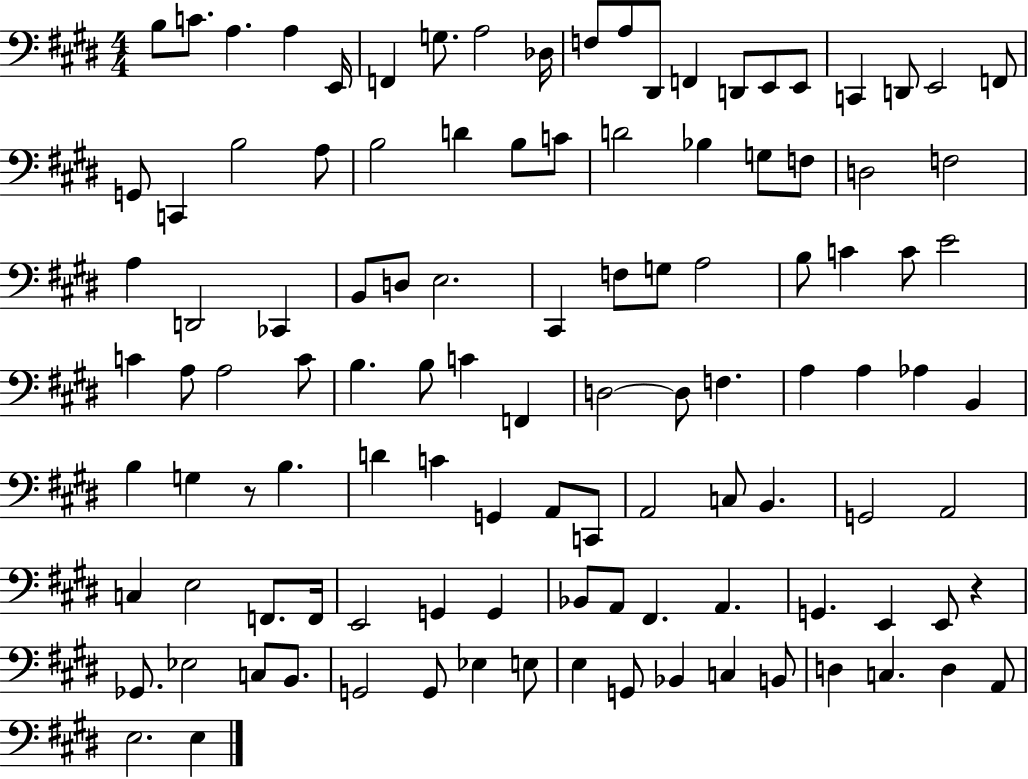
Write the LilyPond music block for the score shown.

{
  \clef bass
  \numericTimeSignature
  \time 4/4
  \key e \major
  b8 c'8. a4. a4 e,16 | f,4 g8. a2 des16 | f8 a8 dis,8 f,4 d,8 e,8 e,8 | c,4 d,8 e,2 f,8 | \break g,8 c,4 b2 a8 | b2 d'4 b8 c'8 | d'2 bes4 g8 f8 | d2 f2 | \break a4 d,2 ces,4 | b,8 d8 e2. | cis,4 f8 g8 a2 | b8 c'4 c'8 e'2 | \break c'4 a8 a2 c'8 | b4. b8 c'4 f,4 | d2~ d8 f4. | a4 a4 aes4 b,4 | \break b4 g4 r8 b4. | d'4 c'4 g,4 a,8 c,8 | a,2 c8 b,4. | g,2 a,2 | \break c4 e2 f,8. f,16 | e,2 g,4 g,4 | bes,8 a,8 fis,4. a,4. | g,4. e,4 e,8 r4 | \break ges,8. ees2 c8 b,8. | g,2 g,8 ees4 e8 | e4 g,8 bes,4 c4 b,8 | d4 c4. d4 a,8 | \break e2. e4 | \bar "|."
}